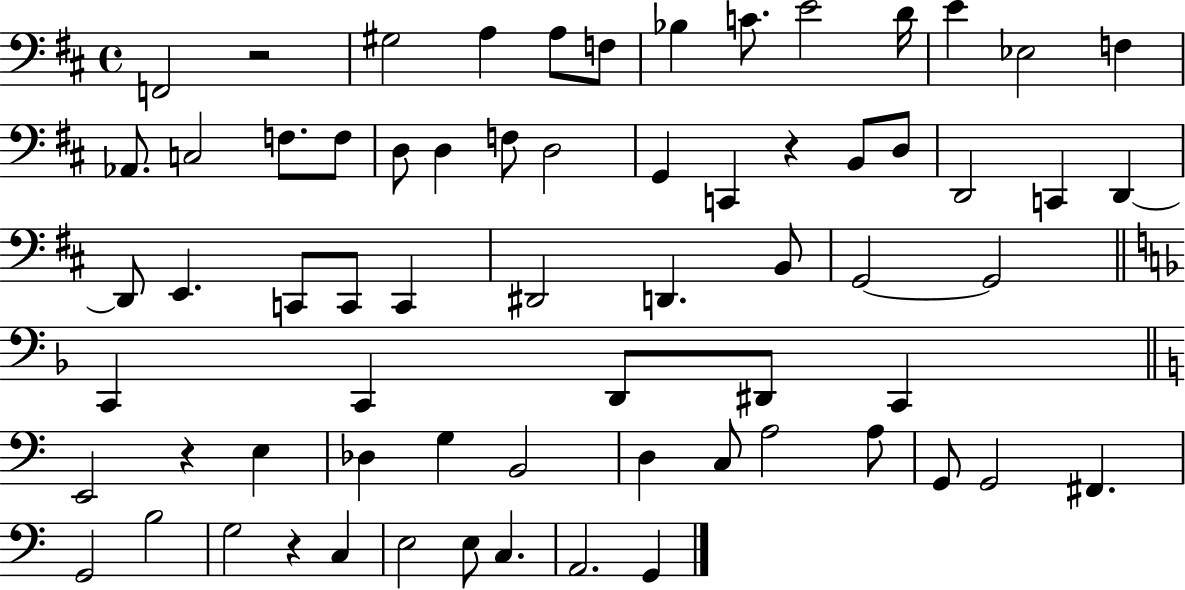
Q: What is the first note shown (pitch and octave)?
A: F2